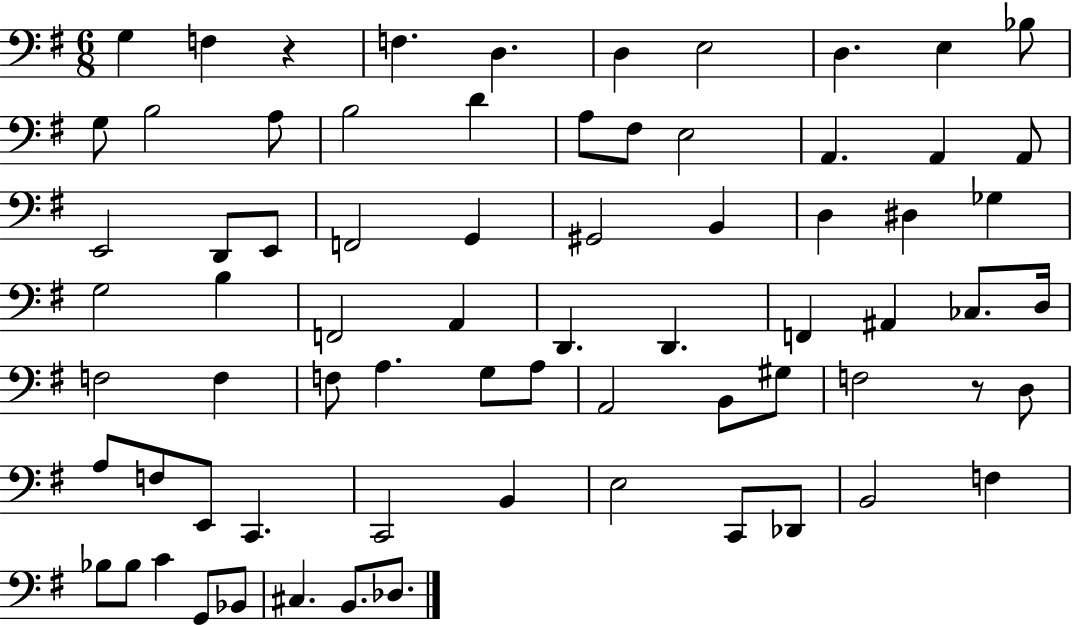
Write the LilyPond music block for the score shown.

{
  \clef bass
  \numericTimeSignature
  \time 6/8
  \key g \major
  g4 f4 r4 | f4. d4. | d4 e2 | d4. e4 bes8 | \break g8 b2 a8 | b2 d'4 | a8 fis8 e2 | a,4. a,4 a,8 | \break e,2 d,8 e,8 | f,2 g,4 | gis,2 b,4 | d4 dis4 ges4 | \break g2 b4 | f,2 a,4 | d,4. d,4. | f,4 ais,4 ces8. d16 | \break f2 f4 | f8 a4. g8 a8 | a,2 b,8 gis8 | f2 r8 d8 | \break a8 f8 e,8 c,4. | c,2 b,4 | e2 c,8 des,8 | b,2 f4 | \break bes8 bes8 c'4 g,8 bes,8 | cis4. b,8. des8. | \bar "|."
}